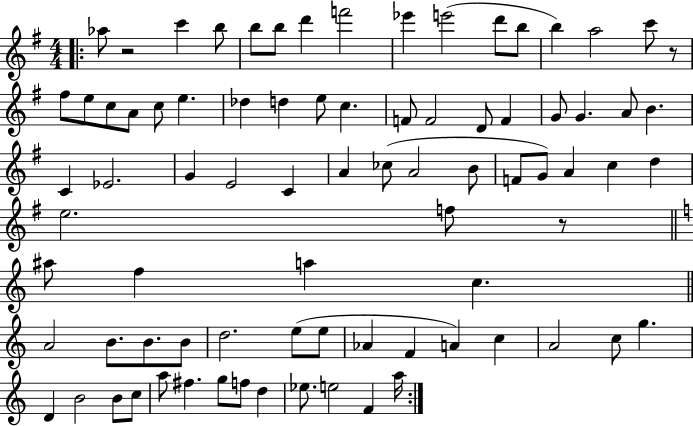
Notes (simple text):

Ab5/e R/h C6/q B5/e B5/e B5/e D6/q F6/h Eb6/q E6/h D6/e B5/e B5/q A5/h C6/e R/e F#5/e E5/e C5/e A4/e C5/e E5/q. Db5/q D5/q E5/e C5/q. F4/e F4/h D4/e F4/q G4/e G4/q. A4/e B4/q. C4/q Eb4/h. G4/q E4/h C4/q A4/q Cb5/e A4/h B4/e F4/e G4/e A4/q C5/q D5/q E5/h. F5/e R/e A#5/e F5/q A5/q C5/q. A4/h B4/e. B4/e. B4/e D5/h. E5/e E5/e Ab4/q F4/q A4/q C5/q A4/h C5/e G5/q. D4/q B4/h B4/e C5/e A5/e F#5/q. G5/e F5/e D5/q Eb5/e. E5/h F4/q A5/s